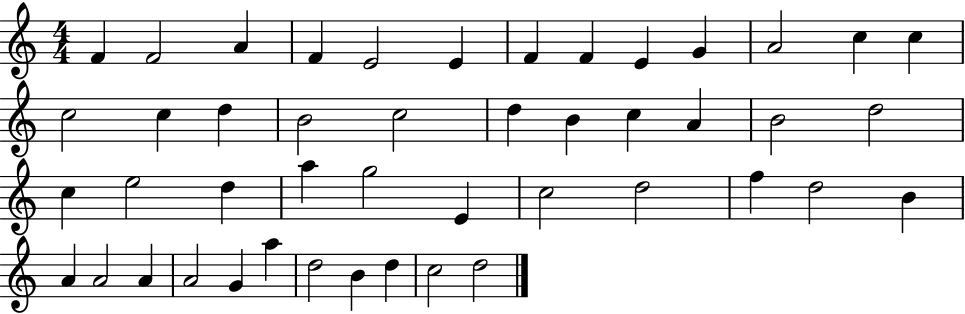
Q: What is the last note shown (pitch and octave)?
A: D5